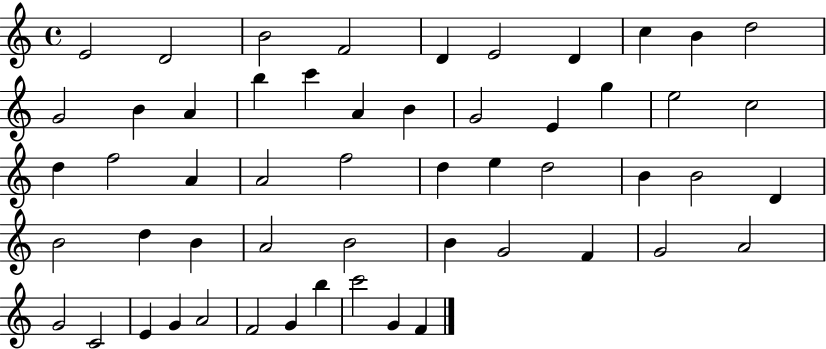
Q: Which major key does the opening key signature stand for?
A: C major